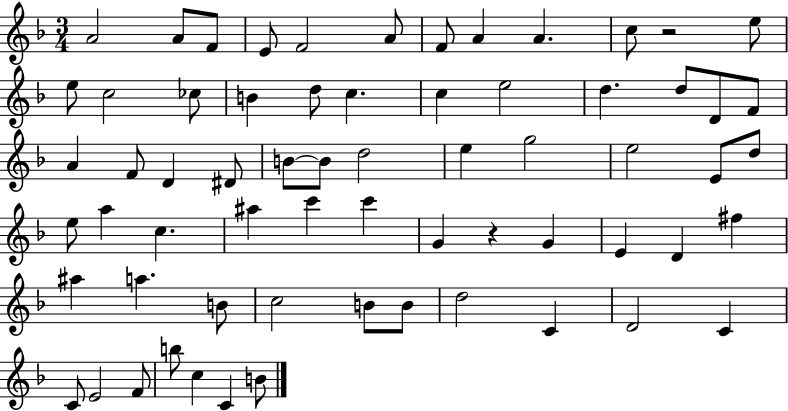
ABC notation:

X:1
T:
M:3/4
L:1/8
K:F
A4 A F | E F4 A | F A2 A3 | c z4 e |
e c4 _c | =B2 d c3 | c2 e4 | d3 d D F |
A2 F D2 ^D | =B- =B d4 | e2 g4 | e4 E d |
e a2 c3 | ^a2 c'2 c'2 | G2 z2 G2 | E2 D2 ^f2 |
^a2 =a3 =B | c4 =B =B | d4 C2 | D4 C2 |
C E4 F | =b c2 C2 =B |]